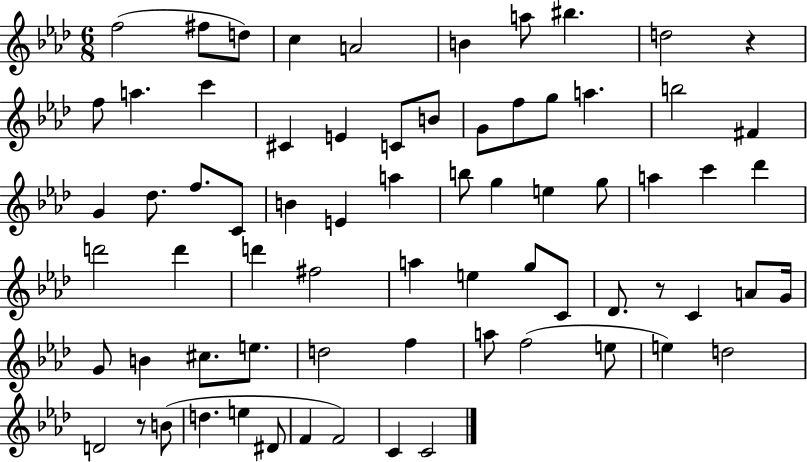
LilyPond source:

{
  \clef treble
  \numericTimeSignature
  \time 6/8
  \key aes \major
  f''2( fis''8 d''8) | c''4 a'2 | b'4 a''8 bis''4. | d''2 r4 | \break f''8 a''4. c'''4 | cis'4 e'4 c'8 b'8 | g'8 f''8 g''8 a''4. | b''2 fis'4 | \break g'4 des''8. f''8. c'8 | b'4 e'4 a''4 | b''8 g''4 e''4 g''8 | a''4 c'''4 des'''4 | \break d'''2 d'''4 | d'''4 fis''2 | a''4 e''4 g''8 c'8 | des'8. r8 c'4 a'8 g'16 | \break g'8 b'4 cis''8. e''8. | d''2 f''4 | a''8 f''2( e''8 | e''4) d''2 | \break d'2 r8 b'8( | d''4. e''4 dis'8 | f'4 f'2) | c'4 c'2 | \break \bar "|."
}